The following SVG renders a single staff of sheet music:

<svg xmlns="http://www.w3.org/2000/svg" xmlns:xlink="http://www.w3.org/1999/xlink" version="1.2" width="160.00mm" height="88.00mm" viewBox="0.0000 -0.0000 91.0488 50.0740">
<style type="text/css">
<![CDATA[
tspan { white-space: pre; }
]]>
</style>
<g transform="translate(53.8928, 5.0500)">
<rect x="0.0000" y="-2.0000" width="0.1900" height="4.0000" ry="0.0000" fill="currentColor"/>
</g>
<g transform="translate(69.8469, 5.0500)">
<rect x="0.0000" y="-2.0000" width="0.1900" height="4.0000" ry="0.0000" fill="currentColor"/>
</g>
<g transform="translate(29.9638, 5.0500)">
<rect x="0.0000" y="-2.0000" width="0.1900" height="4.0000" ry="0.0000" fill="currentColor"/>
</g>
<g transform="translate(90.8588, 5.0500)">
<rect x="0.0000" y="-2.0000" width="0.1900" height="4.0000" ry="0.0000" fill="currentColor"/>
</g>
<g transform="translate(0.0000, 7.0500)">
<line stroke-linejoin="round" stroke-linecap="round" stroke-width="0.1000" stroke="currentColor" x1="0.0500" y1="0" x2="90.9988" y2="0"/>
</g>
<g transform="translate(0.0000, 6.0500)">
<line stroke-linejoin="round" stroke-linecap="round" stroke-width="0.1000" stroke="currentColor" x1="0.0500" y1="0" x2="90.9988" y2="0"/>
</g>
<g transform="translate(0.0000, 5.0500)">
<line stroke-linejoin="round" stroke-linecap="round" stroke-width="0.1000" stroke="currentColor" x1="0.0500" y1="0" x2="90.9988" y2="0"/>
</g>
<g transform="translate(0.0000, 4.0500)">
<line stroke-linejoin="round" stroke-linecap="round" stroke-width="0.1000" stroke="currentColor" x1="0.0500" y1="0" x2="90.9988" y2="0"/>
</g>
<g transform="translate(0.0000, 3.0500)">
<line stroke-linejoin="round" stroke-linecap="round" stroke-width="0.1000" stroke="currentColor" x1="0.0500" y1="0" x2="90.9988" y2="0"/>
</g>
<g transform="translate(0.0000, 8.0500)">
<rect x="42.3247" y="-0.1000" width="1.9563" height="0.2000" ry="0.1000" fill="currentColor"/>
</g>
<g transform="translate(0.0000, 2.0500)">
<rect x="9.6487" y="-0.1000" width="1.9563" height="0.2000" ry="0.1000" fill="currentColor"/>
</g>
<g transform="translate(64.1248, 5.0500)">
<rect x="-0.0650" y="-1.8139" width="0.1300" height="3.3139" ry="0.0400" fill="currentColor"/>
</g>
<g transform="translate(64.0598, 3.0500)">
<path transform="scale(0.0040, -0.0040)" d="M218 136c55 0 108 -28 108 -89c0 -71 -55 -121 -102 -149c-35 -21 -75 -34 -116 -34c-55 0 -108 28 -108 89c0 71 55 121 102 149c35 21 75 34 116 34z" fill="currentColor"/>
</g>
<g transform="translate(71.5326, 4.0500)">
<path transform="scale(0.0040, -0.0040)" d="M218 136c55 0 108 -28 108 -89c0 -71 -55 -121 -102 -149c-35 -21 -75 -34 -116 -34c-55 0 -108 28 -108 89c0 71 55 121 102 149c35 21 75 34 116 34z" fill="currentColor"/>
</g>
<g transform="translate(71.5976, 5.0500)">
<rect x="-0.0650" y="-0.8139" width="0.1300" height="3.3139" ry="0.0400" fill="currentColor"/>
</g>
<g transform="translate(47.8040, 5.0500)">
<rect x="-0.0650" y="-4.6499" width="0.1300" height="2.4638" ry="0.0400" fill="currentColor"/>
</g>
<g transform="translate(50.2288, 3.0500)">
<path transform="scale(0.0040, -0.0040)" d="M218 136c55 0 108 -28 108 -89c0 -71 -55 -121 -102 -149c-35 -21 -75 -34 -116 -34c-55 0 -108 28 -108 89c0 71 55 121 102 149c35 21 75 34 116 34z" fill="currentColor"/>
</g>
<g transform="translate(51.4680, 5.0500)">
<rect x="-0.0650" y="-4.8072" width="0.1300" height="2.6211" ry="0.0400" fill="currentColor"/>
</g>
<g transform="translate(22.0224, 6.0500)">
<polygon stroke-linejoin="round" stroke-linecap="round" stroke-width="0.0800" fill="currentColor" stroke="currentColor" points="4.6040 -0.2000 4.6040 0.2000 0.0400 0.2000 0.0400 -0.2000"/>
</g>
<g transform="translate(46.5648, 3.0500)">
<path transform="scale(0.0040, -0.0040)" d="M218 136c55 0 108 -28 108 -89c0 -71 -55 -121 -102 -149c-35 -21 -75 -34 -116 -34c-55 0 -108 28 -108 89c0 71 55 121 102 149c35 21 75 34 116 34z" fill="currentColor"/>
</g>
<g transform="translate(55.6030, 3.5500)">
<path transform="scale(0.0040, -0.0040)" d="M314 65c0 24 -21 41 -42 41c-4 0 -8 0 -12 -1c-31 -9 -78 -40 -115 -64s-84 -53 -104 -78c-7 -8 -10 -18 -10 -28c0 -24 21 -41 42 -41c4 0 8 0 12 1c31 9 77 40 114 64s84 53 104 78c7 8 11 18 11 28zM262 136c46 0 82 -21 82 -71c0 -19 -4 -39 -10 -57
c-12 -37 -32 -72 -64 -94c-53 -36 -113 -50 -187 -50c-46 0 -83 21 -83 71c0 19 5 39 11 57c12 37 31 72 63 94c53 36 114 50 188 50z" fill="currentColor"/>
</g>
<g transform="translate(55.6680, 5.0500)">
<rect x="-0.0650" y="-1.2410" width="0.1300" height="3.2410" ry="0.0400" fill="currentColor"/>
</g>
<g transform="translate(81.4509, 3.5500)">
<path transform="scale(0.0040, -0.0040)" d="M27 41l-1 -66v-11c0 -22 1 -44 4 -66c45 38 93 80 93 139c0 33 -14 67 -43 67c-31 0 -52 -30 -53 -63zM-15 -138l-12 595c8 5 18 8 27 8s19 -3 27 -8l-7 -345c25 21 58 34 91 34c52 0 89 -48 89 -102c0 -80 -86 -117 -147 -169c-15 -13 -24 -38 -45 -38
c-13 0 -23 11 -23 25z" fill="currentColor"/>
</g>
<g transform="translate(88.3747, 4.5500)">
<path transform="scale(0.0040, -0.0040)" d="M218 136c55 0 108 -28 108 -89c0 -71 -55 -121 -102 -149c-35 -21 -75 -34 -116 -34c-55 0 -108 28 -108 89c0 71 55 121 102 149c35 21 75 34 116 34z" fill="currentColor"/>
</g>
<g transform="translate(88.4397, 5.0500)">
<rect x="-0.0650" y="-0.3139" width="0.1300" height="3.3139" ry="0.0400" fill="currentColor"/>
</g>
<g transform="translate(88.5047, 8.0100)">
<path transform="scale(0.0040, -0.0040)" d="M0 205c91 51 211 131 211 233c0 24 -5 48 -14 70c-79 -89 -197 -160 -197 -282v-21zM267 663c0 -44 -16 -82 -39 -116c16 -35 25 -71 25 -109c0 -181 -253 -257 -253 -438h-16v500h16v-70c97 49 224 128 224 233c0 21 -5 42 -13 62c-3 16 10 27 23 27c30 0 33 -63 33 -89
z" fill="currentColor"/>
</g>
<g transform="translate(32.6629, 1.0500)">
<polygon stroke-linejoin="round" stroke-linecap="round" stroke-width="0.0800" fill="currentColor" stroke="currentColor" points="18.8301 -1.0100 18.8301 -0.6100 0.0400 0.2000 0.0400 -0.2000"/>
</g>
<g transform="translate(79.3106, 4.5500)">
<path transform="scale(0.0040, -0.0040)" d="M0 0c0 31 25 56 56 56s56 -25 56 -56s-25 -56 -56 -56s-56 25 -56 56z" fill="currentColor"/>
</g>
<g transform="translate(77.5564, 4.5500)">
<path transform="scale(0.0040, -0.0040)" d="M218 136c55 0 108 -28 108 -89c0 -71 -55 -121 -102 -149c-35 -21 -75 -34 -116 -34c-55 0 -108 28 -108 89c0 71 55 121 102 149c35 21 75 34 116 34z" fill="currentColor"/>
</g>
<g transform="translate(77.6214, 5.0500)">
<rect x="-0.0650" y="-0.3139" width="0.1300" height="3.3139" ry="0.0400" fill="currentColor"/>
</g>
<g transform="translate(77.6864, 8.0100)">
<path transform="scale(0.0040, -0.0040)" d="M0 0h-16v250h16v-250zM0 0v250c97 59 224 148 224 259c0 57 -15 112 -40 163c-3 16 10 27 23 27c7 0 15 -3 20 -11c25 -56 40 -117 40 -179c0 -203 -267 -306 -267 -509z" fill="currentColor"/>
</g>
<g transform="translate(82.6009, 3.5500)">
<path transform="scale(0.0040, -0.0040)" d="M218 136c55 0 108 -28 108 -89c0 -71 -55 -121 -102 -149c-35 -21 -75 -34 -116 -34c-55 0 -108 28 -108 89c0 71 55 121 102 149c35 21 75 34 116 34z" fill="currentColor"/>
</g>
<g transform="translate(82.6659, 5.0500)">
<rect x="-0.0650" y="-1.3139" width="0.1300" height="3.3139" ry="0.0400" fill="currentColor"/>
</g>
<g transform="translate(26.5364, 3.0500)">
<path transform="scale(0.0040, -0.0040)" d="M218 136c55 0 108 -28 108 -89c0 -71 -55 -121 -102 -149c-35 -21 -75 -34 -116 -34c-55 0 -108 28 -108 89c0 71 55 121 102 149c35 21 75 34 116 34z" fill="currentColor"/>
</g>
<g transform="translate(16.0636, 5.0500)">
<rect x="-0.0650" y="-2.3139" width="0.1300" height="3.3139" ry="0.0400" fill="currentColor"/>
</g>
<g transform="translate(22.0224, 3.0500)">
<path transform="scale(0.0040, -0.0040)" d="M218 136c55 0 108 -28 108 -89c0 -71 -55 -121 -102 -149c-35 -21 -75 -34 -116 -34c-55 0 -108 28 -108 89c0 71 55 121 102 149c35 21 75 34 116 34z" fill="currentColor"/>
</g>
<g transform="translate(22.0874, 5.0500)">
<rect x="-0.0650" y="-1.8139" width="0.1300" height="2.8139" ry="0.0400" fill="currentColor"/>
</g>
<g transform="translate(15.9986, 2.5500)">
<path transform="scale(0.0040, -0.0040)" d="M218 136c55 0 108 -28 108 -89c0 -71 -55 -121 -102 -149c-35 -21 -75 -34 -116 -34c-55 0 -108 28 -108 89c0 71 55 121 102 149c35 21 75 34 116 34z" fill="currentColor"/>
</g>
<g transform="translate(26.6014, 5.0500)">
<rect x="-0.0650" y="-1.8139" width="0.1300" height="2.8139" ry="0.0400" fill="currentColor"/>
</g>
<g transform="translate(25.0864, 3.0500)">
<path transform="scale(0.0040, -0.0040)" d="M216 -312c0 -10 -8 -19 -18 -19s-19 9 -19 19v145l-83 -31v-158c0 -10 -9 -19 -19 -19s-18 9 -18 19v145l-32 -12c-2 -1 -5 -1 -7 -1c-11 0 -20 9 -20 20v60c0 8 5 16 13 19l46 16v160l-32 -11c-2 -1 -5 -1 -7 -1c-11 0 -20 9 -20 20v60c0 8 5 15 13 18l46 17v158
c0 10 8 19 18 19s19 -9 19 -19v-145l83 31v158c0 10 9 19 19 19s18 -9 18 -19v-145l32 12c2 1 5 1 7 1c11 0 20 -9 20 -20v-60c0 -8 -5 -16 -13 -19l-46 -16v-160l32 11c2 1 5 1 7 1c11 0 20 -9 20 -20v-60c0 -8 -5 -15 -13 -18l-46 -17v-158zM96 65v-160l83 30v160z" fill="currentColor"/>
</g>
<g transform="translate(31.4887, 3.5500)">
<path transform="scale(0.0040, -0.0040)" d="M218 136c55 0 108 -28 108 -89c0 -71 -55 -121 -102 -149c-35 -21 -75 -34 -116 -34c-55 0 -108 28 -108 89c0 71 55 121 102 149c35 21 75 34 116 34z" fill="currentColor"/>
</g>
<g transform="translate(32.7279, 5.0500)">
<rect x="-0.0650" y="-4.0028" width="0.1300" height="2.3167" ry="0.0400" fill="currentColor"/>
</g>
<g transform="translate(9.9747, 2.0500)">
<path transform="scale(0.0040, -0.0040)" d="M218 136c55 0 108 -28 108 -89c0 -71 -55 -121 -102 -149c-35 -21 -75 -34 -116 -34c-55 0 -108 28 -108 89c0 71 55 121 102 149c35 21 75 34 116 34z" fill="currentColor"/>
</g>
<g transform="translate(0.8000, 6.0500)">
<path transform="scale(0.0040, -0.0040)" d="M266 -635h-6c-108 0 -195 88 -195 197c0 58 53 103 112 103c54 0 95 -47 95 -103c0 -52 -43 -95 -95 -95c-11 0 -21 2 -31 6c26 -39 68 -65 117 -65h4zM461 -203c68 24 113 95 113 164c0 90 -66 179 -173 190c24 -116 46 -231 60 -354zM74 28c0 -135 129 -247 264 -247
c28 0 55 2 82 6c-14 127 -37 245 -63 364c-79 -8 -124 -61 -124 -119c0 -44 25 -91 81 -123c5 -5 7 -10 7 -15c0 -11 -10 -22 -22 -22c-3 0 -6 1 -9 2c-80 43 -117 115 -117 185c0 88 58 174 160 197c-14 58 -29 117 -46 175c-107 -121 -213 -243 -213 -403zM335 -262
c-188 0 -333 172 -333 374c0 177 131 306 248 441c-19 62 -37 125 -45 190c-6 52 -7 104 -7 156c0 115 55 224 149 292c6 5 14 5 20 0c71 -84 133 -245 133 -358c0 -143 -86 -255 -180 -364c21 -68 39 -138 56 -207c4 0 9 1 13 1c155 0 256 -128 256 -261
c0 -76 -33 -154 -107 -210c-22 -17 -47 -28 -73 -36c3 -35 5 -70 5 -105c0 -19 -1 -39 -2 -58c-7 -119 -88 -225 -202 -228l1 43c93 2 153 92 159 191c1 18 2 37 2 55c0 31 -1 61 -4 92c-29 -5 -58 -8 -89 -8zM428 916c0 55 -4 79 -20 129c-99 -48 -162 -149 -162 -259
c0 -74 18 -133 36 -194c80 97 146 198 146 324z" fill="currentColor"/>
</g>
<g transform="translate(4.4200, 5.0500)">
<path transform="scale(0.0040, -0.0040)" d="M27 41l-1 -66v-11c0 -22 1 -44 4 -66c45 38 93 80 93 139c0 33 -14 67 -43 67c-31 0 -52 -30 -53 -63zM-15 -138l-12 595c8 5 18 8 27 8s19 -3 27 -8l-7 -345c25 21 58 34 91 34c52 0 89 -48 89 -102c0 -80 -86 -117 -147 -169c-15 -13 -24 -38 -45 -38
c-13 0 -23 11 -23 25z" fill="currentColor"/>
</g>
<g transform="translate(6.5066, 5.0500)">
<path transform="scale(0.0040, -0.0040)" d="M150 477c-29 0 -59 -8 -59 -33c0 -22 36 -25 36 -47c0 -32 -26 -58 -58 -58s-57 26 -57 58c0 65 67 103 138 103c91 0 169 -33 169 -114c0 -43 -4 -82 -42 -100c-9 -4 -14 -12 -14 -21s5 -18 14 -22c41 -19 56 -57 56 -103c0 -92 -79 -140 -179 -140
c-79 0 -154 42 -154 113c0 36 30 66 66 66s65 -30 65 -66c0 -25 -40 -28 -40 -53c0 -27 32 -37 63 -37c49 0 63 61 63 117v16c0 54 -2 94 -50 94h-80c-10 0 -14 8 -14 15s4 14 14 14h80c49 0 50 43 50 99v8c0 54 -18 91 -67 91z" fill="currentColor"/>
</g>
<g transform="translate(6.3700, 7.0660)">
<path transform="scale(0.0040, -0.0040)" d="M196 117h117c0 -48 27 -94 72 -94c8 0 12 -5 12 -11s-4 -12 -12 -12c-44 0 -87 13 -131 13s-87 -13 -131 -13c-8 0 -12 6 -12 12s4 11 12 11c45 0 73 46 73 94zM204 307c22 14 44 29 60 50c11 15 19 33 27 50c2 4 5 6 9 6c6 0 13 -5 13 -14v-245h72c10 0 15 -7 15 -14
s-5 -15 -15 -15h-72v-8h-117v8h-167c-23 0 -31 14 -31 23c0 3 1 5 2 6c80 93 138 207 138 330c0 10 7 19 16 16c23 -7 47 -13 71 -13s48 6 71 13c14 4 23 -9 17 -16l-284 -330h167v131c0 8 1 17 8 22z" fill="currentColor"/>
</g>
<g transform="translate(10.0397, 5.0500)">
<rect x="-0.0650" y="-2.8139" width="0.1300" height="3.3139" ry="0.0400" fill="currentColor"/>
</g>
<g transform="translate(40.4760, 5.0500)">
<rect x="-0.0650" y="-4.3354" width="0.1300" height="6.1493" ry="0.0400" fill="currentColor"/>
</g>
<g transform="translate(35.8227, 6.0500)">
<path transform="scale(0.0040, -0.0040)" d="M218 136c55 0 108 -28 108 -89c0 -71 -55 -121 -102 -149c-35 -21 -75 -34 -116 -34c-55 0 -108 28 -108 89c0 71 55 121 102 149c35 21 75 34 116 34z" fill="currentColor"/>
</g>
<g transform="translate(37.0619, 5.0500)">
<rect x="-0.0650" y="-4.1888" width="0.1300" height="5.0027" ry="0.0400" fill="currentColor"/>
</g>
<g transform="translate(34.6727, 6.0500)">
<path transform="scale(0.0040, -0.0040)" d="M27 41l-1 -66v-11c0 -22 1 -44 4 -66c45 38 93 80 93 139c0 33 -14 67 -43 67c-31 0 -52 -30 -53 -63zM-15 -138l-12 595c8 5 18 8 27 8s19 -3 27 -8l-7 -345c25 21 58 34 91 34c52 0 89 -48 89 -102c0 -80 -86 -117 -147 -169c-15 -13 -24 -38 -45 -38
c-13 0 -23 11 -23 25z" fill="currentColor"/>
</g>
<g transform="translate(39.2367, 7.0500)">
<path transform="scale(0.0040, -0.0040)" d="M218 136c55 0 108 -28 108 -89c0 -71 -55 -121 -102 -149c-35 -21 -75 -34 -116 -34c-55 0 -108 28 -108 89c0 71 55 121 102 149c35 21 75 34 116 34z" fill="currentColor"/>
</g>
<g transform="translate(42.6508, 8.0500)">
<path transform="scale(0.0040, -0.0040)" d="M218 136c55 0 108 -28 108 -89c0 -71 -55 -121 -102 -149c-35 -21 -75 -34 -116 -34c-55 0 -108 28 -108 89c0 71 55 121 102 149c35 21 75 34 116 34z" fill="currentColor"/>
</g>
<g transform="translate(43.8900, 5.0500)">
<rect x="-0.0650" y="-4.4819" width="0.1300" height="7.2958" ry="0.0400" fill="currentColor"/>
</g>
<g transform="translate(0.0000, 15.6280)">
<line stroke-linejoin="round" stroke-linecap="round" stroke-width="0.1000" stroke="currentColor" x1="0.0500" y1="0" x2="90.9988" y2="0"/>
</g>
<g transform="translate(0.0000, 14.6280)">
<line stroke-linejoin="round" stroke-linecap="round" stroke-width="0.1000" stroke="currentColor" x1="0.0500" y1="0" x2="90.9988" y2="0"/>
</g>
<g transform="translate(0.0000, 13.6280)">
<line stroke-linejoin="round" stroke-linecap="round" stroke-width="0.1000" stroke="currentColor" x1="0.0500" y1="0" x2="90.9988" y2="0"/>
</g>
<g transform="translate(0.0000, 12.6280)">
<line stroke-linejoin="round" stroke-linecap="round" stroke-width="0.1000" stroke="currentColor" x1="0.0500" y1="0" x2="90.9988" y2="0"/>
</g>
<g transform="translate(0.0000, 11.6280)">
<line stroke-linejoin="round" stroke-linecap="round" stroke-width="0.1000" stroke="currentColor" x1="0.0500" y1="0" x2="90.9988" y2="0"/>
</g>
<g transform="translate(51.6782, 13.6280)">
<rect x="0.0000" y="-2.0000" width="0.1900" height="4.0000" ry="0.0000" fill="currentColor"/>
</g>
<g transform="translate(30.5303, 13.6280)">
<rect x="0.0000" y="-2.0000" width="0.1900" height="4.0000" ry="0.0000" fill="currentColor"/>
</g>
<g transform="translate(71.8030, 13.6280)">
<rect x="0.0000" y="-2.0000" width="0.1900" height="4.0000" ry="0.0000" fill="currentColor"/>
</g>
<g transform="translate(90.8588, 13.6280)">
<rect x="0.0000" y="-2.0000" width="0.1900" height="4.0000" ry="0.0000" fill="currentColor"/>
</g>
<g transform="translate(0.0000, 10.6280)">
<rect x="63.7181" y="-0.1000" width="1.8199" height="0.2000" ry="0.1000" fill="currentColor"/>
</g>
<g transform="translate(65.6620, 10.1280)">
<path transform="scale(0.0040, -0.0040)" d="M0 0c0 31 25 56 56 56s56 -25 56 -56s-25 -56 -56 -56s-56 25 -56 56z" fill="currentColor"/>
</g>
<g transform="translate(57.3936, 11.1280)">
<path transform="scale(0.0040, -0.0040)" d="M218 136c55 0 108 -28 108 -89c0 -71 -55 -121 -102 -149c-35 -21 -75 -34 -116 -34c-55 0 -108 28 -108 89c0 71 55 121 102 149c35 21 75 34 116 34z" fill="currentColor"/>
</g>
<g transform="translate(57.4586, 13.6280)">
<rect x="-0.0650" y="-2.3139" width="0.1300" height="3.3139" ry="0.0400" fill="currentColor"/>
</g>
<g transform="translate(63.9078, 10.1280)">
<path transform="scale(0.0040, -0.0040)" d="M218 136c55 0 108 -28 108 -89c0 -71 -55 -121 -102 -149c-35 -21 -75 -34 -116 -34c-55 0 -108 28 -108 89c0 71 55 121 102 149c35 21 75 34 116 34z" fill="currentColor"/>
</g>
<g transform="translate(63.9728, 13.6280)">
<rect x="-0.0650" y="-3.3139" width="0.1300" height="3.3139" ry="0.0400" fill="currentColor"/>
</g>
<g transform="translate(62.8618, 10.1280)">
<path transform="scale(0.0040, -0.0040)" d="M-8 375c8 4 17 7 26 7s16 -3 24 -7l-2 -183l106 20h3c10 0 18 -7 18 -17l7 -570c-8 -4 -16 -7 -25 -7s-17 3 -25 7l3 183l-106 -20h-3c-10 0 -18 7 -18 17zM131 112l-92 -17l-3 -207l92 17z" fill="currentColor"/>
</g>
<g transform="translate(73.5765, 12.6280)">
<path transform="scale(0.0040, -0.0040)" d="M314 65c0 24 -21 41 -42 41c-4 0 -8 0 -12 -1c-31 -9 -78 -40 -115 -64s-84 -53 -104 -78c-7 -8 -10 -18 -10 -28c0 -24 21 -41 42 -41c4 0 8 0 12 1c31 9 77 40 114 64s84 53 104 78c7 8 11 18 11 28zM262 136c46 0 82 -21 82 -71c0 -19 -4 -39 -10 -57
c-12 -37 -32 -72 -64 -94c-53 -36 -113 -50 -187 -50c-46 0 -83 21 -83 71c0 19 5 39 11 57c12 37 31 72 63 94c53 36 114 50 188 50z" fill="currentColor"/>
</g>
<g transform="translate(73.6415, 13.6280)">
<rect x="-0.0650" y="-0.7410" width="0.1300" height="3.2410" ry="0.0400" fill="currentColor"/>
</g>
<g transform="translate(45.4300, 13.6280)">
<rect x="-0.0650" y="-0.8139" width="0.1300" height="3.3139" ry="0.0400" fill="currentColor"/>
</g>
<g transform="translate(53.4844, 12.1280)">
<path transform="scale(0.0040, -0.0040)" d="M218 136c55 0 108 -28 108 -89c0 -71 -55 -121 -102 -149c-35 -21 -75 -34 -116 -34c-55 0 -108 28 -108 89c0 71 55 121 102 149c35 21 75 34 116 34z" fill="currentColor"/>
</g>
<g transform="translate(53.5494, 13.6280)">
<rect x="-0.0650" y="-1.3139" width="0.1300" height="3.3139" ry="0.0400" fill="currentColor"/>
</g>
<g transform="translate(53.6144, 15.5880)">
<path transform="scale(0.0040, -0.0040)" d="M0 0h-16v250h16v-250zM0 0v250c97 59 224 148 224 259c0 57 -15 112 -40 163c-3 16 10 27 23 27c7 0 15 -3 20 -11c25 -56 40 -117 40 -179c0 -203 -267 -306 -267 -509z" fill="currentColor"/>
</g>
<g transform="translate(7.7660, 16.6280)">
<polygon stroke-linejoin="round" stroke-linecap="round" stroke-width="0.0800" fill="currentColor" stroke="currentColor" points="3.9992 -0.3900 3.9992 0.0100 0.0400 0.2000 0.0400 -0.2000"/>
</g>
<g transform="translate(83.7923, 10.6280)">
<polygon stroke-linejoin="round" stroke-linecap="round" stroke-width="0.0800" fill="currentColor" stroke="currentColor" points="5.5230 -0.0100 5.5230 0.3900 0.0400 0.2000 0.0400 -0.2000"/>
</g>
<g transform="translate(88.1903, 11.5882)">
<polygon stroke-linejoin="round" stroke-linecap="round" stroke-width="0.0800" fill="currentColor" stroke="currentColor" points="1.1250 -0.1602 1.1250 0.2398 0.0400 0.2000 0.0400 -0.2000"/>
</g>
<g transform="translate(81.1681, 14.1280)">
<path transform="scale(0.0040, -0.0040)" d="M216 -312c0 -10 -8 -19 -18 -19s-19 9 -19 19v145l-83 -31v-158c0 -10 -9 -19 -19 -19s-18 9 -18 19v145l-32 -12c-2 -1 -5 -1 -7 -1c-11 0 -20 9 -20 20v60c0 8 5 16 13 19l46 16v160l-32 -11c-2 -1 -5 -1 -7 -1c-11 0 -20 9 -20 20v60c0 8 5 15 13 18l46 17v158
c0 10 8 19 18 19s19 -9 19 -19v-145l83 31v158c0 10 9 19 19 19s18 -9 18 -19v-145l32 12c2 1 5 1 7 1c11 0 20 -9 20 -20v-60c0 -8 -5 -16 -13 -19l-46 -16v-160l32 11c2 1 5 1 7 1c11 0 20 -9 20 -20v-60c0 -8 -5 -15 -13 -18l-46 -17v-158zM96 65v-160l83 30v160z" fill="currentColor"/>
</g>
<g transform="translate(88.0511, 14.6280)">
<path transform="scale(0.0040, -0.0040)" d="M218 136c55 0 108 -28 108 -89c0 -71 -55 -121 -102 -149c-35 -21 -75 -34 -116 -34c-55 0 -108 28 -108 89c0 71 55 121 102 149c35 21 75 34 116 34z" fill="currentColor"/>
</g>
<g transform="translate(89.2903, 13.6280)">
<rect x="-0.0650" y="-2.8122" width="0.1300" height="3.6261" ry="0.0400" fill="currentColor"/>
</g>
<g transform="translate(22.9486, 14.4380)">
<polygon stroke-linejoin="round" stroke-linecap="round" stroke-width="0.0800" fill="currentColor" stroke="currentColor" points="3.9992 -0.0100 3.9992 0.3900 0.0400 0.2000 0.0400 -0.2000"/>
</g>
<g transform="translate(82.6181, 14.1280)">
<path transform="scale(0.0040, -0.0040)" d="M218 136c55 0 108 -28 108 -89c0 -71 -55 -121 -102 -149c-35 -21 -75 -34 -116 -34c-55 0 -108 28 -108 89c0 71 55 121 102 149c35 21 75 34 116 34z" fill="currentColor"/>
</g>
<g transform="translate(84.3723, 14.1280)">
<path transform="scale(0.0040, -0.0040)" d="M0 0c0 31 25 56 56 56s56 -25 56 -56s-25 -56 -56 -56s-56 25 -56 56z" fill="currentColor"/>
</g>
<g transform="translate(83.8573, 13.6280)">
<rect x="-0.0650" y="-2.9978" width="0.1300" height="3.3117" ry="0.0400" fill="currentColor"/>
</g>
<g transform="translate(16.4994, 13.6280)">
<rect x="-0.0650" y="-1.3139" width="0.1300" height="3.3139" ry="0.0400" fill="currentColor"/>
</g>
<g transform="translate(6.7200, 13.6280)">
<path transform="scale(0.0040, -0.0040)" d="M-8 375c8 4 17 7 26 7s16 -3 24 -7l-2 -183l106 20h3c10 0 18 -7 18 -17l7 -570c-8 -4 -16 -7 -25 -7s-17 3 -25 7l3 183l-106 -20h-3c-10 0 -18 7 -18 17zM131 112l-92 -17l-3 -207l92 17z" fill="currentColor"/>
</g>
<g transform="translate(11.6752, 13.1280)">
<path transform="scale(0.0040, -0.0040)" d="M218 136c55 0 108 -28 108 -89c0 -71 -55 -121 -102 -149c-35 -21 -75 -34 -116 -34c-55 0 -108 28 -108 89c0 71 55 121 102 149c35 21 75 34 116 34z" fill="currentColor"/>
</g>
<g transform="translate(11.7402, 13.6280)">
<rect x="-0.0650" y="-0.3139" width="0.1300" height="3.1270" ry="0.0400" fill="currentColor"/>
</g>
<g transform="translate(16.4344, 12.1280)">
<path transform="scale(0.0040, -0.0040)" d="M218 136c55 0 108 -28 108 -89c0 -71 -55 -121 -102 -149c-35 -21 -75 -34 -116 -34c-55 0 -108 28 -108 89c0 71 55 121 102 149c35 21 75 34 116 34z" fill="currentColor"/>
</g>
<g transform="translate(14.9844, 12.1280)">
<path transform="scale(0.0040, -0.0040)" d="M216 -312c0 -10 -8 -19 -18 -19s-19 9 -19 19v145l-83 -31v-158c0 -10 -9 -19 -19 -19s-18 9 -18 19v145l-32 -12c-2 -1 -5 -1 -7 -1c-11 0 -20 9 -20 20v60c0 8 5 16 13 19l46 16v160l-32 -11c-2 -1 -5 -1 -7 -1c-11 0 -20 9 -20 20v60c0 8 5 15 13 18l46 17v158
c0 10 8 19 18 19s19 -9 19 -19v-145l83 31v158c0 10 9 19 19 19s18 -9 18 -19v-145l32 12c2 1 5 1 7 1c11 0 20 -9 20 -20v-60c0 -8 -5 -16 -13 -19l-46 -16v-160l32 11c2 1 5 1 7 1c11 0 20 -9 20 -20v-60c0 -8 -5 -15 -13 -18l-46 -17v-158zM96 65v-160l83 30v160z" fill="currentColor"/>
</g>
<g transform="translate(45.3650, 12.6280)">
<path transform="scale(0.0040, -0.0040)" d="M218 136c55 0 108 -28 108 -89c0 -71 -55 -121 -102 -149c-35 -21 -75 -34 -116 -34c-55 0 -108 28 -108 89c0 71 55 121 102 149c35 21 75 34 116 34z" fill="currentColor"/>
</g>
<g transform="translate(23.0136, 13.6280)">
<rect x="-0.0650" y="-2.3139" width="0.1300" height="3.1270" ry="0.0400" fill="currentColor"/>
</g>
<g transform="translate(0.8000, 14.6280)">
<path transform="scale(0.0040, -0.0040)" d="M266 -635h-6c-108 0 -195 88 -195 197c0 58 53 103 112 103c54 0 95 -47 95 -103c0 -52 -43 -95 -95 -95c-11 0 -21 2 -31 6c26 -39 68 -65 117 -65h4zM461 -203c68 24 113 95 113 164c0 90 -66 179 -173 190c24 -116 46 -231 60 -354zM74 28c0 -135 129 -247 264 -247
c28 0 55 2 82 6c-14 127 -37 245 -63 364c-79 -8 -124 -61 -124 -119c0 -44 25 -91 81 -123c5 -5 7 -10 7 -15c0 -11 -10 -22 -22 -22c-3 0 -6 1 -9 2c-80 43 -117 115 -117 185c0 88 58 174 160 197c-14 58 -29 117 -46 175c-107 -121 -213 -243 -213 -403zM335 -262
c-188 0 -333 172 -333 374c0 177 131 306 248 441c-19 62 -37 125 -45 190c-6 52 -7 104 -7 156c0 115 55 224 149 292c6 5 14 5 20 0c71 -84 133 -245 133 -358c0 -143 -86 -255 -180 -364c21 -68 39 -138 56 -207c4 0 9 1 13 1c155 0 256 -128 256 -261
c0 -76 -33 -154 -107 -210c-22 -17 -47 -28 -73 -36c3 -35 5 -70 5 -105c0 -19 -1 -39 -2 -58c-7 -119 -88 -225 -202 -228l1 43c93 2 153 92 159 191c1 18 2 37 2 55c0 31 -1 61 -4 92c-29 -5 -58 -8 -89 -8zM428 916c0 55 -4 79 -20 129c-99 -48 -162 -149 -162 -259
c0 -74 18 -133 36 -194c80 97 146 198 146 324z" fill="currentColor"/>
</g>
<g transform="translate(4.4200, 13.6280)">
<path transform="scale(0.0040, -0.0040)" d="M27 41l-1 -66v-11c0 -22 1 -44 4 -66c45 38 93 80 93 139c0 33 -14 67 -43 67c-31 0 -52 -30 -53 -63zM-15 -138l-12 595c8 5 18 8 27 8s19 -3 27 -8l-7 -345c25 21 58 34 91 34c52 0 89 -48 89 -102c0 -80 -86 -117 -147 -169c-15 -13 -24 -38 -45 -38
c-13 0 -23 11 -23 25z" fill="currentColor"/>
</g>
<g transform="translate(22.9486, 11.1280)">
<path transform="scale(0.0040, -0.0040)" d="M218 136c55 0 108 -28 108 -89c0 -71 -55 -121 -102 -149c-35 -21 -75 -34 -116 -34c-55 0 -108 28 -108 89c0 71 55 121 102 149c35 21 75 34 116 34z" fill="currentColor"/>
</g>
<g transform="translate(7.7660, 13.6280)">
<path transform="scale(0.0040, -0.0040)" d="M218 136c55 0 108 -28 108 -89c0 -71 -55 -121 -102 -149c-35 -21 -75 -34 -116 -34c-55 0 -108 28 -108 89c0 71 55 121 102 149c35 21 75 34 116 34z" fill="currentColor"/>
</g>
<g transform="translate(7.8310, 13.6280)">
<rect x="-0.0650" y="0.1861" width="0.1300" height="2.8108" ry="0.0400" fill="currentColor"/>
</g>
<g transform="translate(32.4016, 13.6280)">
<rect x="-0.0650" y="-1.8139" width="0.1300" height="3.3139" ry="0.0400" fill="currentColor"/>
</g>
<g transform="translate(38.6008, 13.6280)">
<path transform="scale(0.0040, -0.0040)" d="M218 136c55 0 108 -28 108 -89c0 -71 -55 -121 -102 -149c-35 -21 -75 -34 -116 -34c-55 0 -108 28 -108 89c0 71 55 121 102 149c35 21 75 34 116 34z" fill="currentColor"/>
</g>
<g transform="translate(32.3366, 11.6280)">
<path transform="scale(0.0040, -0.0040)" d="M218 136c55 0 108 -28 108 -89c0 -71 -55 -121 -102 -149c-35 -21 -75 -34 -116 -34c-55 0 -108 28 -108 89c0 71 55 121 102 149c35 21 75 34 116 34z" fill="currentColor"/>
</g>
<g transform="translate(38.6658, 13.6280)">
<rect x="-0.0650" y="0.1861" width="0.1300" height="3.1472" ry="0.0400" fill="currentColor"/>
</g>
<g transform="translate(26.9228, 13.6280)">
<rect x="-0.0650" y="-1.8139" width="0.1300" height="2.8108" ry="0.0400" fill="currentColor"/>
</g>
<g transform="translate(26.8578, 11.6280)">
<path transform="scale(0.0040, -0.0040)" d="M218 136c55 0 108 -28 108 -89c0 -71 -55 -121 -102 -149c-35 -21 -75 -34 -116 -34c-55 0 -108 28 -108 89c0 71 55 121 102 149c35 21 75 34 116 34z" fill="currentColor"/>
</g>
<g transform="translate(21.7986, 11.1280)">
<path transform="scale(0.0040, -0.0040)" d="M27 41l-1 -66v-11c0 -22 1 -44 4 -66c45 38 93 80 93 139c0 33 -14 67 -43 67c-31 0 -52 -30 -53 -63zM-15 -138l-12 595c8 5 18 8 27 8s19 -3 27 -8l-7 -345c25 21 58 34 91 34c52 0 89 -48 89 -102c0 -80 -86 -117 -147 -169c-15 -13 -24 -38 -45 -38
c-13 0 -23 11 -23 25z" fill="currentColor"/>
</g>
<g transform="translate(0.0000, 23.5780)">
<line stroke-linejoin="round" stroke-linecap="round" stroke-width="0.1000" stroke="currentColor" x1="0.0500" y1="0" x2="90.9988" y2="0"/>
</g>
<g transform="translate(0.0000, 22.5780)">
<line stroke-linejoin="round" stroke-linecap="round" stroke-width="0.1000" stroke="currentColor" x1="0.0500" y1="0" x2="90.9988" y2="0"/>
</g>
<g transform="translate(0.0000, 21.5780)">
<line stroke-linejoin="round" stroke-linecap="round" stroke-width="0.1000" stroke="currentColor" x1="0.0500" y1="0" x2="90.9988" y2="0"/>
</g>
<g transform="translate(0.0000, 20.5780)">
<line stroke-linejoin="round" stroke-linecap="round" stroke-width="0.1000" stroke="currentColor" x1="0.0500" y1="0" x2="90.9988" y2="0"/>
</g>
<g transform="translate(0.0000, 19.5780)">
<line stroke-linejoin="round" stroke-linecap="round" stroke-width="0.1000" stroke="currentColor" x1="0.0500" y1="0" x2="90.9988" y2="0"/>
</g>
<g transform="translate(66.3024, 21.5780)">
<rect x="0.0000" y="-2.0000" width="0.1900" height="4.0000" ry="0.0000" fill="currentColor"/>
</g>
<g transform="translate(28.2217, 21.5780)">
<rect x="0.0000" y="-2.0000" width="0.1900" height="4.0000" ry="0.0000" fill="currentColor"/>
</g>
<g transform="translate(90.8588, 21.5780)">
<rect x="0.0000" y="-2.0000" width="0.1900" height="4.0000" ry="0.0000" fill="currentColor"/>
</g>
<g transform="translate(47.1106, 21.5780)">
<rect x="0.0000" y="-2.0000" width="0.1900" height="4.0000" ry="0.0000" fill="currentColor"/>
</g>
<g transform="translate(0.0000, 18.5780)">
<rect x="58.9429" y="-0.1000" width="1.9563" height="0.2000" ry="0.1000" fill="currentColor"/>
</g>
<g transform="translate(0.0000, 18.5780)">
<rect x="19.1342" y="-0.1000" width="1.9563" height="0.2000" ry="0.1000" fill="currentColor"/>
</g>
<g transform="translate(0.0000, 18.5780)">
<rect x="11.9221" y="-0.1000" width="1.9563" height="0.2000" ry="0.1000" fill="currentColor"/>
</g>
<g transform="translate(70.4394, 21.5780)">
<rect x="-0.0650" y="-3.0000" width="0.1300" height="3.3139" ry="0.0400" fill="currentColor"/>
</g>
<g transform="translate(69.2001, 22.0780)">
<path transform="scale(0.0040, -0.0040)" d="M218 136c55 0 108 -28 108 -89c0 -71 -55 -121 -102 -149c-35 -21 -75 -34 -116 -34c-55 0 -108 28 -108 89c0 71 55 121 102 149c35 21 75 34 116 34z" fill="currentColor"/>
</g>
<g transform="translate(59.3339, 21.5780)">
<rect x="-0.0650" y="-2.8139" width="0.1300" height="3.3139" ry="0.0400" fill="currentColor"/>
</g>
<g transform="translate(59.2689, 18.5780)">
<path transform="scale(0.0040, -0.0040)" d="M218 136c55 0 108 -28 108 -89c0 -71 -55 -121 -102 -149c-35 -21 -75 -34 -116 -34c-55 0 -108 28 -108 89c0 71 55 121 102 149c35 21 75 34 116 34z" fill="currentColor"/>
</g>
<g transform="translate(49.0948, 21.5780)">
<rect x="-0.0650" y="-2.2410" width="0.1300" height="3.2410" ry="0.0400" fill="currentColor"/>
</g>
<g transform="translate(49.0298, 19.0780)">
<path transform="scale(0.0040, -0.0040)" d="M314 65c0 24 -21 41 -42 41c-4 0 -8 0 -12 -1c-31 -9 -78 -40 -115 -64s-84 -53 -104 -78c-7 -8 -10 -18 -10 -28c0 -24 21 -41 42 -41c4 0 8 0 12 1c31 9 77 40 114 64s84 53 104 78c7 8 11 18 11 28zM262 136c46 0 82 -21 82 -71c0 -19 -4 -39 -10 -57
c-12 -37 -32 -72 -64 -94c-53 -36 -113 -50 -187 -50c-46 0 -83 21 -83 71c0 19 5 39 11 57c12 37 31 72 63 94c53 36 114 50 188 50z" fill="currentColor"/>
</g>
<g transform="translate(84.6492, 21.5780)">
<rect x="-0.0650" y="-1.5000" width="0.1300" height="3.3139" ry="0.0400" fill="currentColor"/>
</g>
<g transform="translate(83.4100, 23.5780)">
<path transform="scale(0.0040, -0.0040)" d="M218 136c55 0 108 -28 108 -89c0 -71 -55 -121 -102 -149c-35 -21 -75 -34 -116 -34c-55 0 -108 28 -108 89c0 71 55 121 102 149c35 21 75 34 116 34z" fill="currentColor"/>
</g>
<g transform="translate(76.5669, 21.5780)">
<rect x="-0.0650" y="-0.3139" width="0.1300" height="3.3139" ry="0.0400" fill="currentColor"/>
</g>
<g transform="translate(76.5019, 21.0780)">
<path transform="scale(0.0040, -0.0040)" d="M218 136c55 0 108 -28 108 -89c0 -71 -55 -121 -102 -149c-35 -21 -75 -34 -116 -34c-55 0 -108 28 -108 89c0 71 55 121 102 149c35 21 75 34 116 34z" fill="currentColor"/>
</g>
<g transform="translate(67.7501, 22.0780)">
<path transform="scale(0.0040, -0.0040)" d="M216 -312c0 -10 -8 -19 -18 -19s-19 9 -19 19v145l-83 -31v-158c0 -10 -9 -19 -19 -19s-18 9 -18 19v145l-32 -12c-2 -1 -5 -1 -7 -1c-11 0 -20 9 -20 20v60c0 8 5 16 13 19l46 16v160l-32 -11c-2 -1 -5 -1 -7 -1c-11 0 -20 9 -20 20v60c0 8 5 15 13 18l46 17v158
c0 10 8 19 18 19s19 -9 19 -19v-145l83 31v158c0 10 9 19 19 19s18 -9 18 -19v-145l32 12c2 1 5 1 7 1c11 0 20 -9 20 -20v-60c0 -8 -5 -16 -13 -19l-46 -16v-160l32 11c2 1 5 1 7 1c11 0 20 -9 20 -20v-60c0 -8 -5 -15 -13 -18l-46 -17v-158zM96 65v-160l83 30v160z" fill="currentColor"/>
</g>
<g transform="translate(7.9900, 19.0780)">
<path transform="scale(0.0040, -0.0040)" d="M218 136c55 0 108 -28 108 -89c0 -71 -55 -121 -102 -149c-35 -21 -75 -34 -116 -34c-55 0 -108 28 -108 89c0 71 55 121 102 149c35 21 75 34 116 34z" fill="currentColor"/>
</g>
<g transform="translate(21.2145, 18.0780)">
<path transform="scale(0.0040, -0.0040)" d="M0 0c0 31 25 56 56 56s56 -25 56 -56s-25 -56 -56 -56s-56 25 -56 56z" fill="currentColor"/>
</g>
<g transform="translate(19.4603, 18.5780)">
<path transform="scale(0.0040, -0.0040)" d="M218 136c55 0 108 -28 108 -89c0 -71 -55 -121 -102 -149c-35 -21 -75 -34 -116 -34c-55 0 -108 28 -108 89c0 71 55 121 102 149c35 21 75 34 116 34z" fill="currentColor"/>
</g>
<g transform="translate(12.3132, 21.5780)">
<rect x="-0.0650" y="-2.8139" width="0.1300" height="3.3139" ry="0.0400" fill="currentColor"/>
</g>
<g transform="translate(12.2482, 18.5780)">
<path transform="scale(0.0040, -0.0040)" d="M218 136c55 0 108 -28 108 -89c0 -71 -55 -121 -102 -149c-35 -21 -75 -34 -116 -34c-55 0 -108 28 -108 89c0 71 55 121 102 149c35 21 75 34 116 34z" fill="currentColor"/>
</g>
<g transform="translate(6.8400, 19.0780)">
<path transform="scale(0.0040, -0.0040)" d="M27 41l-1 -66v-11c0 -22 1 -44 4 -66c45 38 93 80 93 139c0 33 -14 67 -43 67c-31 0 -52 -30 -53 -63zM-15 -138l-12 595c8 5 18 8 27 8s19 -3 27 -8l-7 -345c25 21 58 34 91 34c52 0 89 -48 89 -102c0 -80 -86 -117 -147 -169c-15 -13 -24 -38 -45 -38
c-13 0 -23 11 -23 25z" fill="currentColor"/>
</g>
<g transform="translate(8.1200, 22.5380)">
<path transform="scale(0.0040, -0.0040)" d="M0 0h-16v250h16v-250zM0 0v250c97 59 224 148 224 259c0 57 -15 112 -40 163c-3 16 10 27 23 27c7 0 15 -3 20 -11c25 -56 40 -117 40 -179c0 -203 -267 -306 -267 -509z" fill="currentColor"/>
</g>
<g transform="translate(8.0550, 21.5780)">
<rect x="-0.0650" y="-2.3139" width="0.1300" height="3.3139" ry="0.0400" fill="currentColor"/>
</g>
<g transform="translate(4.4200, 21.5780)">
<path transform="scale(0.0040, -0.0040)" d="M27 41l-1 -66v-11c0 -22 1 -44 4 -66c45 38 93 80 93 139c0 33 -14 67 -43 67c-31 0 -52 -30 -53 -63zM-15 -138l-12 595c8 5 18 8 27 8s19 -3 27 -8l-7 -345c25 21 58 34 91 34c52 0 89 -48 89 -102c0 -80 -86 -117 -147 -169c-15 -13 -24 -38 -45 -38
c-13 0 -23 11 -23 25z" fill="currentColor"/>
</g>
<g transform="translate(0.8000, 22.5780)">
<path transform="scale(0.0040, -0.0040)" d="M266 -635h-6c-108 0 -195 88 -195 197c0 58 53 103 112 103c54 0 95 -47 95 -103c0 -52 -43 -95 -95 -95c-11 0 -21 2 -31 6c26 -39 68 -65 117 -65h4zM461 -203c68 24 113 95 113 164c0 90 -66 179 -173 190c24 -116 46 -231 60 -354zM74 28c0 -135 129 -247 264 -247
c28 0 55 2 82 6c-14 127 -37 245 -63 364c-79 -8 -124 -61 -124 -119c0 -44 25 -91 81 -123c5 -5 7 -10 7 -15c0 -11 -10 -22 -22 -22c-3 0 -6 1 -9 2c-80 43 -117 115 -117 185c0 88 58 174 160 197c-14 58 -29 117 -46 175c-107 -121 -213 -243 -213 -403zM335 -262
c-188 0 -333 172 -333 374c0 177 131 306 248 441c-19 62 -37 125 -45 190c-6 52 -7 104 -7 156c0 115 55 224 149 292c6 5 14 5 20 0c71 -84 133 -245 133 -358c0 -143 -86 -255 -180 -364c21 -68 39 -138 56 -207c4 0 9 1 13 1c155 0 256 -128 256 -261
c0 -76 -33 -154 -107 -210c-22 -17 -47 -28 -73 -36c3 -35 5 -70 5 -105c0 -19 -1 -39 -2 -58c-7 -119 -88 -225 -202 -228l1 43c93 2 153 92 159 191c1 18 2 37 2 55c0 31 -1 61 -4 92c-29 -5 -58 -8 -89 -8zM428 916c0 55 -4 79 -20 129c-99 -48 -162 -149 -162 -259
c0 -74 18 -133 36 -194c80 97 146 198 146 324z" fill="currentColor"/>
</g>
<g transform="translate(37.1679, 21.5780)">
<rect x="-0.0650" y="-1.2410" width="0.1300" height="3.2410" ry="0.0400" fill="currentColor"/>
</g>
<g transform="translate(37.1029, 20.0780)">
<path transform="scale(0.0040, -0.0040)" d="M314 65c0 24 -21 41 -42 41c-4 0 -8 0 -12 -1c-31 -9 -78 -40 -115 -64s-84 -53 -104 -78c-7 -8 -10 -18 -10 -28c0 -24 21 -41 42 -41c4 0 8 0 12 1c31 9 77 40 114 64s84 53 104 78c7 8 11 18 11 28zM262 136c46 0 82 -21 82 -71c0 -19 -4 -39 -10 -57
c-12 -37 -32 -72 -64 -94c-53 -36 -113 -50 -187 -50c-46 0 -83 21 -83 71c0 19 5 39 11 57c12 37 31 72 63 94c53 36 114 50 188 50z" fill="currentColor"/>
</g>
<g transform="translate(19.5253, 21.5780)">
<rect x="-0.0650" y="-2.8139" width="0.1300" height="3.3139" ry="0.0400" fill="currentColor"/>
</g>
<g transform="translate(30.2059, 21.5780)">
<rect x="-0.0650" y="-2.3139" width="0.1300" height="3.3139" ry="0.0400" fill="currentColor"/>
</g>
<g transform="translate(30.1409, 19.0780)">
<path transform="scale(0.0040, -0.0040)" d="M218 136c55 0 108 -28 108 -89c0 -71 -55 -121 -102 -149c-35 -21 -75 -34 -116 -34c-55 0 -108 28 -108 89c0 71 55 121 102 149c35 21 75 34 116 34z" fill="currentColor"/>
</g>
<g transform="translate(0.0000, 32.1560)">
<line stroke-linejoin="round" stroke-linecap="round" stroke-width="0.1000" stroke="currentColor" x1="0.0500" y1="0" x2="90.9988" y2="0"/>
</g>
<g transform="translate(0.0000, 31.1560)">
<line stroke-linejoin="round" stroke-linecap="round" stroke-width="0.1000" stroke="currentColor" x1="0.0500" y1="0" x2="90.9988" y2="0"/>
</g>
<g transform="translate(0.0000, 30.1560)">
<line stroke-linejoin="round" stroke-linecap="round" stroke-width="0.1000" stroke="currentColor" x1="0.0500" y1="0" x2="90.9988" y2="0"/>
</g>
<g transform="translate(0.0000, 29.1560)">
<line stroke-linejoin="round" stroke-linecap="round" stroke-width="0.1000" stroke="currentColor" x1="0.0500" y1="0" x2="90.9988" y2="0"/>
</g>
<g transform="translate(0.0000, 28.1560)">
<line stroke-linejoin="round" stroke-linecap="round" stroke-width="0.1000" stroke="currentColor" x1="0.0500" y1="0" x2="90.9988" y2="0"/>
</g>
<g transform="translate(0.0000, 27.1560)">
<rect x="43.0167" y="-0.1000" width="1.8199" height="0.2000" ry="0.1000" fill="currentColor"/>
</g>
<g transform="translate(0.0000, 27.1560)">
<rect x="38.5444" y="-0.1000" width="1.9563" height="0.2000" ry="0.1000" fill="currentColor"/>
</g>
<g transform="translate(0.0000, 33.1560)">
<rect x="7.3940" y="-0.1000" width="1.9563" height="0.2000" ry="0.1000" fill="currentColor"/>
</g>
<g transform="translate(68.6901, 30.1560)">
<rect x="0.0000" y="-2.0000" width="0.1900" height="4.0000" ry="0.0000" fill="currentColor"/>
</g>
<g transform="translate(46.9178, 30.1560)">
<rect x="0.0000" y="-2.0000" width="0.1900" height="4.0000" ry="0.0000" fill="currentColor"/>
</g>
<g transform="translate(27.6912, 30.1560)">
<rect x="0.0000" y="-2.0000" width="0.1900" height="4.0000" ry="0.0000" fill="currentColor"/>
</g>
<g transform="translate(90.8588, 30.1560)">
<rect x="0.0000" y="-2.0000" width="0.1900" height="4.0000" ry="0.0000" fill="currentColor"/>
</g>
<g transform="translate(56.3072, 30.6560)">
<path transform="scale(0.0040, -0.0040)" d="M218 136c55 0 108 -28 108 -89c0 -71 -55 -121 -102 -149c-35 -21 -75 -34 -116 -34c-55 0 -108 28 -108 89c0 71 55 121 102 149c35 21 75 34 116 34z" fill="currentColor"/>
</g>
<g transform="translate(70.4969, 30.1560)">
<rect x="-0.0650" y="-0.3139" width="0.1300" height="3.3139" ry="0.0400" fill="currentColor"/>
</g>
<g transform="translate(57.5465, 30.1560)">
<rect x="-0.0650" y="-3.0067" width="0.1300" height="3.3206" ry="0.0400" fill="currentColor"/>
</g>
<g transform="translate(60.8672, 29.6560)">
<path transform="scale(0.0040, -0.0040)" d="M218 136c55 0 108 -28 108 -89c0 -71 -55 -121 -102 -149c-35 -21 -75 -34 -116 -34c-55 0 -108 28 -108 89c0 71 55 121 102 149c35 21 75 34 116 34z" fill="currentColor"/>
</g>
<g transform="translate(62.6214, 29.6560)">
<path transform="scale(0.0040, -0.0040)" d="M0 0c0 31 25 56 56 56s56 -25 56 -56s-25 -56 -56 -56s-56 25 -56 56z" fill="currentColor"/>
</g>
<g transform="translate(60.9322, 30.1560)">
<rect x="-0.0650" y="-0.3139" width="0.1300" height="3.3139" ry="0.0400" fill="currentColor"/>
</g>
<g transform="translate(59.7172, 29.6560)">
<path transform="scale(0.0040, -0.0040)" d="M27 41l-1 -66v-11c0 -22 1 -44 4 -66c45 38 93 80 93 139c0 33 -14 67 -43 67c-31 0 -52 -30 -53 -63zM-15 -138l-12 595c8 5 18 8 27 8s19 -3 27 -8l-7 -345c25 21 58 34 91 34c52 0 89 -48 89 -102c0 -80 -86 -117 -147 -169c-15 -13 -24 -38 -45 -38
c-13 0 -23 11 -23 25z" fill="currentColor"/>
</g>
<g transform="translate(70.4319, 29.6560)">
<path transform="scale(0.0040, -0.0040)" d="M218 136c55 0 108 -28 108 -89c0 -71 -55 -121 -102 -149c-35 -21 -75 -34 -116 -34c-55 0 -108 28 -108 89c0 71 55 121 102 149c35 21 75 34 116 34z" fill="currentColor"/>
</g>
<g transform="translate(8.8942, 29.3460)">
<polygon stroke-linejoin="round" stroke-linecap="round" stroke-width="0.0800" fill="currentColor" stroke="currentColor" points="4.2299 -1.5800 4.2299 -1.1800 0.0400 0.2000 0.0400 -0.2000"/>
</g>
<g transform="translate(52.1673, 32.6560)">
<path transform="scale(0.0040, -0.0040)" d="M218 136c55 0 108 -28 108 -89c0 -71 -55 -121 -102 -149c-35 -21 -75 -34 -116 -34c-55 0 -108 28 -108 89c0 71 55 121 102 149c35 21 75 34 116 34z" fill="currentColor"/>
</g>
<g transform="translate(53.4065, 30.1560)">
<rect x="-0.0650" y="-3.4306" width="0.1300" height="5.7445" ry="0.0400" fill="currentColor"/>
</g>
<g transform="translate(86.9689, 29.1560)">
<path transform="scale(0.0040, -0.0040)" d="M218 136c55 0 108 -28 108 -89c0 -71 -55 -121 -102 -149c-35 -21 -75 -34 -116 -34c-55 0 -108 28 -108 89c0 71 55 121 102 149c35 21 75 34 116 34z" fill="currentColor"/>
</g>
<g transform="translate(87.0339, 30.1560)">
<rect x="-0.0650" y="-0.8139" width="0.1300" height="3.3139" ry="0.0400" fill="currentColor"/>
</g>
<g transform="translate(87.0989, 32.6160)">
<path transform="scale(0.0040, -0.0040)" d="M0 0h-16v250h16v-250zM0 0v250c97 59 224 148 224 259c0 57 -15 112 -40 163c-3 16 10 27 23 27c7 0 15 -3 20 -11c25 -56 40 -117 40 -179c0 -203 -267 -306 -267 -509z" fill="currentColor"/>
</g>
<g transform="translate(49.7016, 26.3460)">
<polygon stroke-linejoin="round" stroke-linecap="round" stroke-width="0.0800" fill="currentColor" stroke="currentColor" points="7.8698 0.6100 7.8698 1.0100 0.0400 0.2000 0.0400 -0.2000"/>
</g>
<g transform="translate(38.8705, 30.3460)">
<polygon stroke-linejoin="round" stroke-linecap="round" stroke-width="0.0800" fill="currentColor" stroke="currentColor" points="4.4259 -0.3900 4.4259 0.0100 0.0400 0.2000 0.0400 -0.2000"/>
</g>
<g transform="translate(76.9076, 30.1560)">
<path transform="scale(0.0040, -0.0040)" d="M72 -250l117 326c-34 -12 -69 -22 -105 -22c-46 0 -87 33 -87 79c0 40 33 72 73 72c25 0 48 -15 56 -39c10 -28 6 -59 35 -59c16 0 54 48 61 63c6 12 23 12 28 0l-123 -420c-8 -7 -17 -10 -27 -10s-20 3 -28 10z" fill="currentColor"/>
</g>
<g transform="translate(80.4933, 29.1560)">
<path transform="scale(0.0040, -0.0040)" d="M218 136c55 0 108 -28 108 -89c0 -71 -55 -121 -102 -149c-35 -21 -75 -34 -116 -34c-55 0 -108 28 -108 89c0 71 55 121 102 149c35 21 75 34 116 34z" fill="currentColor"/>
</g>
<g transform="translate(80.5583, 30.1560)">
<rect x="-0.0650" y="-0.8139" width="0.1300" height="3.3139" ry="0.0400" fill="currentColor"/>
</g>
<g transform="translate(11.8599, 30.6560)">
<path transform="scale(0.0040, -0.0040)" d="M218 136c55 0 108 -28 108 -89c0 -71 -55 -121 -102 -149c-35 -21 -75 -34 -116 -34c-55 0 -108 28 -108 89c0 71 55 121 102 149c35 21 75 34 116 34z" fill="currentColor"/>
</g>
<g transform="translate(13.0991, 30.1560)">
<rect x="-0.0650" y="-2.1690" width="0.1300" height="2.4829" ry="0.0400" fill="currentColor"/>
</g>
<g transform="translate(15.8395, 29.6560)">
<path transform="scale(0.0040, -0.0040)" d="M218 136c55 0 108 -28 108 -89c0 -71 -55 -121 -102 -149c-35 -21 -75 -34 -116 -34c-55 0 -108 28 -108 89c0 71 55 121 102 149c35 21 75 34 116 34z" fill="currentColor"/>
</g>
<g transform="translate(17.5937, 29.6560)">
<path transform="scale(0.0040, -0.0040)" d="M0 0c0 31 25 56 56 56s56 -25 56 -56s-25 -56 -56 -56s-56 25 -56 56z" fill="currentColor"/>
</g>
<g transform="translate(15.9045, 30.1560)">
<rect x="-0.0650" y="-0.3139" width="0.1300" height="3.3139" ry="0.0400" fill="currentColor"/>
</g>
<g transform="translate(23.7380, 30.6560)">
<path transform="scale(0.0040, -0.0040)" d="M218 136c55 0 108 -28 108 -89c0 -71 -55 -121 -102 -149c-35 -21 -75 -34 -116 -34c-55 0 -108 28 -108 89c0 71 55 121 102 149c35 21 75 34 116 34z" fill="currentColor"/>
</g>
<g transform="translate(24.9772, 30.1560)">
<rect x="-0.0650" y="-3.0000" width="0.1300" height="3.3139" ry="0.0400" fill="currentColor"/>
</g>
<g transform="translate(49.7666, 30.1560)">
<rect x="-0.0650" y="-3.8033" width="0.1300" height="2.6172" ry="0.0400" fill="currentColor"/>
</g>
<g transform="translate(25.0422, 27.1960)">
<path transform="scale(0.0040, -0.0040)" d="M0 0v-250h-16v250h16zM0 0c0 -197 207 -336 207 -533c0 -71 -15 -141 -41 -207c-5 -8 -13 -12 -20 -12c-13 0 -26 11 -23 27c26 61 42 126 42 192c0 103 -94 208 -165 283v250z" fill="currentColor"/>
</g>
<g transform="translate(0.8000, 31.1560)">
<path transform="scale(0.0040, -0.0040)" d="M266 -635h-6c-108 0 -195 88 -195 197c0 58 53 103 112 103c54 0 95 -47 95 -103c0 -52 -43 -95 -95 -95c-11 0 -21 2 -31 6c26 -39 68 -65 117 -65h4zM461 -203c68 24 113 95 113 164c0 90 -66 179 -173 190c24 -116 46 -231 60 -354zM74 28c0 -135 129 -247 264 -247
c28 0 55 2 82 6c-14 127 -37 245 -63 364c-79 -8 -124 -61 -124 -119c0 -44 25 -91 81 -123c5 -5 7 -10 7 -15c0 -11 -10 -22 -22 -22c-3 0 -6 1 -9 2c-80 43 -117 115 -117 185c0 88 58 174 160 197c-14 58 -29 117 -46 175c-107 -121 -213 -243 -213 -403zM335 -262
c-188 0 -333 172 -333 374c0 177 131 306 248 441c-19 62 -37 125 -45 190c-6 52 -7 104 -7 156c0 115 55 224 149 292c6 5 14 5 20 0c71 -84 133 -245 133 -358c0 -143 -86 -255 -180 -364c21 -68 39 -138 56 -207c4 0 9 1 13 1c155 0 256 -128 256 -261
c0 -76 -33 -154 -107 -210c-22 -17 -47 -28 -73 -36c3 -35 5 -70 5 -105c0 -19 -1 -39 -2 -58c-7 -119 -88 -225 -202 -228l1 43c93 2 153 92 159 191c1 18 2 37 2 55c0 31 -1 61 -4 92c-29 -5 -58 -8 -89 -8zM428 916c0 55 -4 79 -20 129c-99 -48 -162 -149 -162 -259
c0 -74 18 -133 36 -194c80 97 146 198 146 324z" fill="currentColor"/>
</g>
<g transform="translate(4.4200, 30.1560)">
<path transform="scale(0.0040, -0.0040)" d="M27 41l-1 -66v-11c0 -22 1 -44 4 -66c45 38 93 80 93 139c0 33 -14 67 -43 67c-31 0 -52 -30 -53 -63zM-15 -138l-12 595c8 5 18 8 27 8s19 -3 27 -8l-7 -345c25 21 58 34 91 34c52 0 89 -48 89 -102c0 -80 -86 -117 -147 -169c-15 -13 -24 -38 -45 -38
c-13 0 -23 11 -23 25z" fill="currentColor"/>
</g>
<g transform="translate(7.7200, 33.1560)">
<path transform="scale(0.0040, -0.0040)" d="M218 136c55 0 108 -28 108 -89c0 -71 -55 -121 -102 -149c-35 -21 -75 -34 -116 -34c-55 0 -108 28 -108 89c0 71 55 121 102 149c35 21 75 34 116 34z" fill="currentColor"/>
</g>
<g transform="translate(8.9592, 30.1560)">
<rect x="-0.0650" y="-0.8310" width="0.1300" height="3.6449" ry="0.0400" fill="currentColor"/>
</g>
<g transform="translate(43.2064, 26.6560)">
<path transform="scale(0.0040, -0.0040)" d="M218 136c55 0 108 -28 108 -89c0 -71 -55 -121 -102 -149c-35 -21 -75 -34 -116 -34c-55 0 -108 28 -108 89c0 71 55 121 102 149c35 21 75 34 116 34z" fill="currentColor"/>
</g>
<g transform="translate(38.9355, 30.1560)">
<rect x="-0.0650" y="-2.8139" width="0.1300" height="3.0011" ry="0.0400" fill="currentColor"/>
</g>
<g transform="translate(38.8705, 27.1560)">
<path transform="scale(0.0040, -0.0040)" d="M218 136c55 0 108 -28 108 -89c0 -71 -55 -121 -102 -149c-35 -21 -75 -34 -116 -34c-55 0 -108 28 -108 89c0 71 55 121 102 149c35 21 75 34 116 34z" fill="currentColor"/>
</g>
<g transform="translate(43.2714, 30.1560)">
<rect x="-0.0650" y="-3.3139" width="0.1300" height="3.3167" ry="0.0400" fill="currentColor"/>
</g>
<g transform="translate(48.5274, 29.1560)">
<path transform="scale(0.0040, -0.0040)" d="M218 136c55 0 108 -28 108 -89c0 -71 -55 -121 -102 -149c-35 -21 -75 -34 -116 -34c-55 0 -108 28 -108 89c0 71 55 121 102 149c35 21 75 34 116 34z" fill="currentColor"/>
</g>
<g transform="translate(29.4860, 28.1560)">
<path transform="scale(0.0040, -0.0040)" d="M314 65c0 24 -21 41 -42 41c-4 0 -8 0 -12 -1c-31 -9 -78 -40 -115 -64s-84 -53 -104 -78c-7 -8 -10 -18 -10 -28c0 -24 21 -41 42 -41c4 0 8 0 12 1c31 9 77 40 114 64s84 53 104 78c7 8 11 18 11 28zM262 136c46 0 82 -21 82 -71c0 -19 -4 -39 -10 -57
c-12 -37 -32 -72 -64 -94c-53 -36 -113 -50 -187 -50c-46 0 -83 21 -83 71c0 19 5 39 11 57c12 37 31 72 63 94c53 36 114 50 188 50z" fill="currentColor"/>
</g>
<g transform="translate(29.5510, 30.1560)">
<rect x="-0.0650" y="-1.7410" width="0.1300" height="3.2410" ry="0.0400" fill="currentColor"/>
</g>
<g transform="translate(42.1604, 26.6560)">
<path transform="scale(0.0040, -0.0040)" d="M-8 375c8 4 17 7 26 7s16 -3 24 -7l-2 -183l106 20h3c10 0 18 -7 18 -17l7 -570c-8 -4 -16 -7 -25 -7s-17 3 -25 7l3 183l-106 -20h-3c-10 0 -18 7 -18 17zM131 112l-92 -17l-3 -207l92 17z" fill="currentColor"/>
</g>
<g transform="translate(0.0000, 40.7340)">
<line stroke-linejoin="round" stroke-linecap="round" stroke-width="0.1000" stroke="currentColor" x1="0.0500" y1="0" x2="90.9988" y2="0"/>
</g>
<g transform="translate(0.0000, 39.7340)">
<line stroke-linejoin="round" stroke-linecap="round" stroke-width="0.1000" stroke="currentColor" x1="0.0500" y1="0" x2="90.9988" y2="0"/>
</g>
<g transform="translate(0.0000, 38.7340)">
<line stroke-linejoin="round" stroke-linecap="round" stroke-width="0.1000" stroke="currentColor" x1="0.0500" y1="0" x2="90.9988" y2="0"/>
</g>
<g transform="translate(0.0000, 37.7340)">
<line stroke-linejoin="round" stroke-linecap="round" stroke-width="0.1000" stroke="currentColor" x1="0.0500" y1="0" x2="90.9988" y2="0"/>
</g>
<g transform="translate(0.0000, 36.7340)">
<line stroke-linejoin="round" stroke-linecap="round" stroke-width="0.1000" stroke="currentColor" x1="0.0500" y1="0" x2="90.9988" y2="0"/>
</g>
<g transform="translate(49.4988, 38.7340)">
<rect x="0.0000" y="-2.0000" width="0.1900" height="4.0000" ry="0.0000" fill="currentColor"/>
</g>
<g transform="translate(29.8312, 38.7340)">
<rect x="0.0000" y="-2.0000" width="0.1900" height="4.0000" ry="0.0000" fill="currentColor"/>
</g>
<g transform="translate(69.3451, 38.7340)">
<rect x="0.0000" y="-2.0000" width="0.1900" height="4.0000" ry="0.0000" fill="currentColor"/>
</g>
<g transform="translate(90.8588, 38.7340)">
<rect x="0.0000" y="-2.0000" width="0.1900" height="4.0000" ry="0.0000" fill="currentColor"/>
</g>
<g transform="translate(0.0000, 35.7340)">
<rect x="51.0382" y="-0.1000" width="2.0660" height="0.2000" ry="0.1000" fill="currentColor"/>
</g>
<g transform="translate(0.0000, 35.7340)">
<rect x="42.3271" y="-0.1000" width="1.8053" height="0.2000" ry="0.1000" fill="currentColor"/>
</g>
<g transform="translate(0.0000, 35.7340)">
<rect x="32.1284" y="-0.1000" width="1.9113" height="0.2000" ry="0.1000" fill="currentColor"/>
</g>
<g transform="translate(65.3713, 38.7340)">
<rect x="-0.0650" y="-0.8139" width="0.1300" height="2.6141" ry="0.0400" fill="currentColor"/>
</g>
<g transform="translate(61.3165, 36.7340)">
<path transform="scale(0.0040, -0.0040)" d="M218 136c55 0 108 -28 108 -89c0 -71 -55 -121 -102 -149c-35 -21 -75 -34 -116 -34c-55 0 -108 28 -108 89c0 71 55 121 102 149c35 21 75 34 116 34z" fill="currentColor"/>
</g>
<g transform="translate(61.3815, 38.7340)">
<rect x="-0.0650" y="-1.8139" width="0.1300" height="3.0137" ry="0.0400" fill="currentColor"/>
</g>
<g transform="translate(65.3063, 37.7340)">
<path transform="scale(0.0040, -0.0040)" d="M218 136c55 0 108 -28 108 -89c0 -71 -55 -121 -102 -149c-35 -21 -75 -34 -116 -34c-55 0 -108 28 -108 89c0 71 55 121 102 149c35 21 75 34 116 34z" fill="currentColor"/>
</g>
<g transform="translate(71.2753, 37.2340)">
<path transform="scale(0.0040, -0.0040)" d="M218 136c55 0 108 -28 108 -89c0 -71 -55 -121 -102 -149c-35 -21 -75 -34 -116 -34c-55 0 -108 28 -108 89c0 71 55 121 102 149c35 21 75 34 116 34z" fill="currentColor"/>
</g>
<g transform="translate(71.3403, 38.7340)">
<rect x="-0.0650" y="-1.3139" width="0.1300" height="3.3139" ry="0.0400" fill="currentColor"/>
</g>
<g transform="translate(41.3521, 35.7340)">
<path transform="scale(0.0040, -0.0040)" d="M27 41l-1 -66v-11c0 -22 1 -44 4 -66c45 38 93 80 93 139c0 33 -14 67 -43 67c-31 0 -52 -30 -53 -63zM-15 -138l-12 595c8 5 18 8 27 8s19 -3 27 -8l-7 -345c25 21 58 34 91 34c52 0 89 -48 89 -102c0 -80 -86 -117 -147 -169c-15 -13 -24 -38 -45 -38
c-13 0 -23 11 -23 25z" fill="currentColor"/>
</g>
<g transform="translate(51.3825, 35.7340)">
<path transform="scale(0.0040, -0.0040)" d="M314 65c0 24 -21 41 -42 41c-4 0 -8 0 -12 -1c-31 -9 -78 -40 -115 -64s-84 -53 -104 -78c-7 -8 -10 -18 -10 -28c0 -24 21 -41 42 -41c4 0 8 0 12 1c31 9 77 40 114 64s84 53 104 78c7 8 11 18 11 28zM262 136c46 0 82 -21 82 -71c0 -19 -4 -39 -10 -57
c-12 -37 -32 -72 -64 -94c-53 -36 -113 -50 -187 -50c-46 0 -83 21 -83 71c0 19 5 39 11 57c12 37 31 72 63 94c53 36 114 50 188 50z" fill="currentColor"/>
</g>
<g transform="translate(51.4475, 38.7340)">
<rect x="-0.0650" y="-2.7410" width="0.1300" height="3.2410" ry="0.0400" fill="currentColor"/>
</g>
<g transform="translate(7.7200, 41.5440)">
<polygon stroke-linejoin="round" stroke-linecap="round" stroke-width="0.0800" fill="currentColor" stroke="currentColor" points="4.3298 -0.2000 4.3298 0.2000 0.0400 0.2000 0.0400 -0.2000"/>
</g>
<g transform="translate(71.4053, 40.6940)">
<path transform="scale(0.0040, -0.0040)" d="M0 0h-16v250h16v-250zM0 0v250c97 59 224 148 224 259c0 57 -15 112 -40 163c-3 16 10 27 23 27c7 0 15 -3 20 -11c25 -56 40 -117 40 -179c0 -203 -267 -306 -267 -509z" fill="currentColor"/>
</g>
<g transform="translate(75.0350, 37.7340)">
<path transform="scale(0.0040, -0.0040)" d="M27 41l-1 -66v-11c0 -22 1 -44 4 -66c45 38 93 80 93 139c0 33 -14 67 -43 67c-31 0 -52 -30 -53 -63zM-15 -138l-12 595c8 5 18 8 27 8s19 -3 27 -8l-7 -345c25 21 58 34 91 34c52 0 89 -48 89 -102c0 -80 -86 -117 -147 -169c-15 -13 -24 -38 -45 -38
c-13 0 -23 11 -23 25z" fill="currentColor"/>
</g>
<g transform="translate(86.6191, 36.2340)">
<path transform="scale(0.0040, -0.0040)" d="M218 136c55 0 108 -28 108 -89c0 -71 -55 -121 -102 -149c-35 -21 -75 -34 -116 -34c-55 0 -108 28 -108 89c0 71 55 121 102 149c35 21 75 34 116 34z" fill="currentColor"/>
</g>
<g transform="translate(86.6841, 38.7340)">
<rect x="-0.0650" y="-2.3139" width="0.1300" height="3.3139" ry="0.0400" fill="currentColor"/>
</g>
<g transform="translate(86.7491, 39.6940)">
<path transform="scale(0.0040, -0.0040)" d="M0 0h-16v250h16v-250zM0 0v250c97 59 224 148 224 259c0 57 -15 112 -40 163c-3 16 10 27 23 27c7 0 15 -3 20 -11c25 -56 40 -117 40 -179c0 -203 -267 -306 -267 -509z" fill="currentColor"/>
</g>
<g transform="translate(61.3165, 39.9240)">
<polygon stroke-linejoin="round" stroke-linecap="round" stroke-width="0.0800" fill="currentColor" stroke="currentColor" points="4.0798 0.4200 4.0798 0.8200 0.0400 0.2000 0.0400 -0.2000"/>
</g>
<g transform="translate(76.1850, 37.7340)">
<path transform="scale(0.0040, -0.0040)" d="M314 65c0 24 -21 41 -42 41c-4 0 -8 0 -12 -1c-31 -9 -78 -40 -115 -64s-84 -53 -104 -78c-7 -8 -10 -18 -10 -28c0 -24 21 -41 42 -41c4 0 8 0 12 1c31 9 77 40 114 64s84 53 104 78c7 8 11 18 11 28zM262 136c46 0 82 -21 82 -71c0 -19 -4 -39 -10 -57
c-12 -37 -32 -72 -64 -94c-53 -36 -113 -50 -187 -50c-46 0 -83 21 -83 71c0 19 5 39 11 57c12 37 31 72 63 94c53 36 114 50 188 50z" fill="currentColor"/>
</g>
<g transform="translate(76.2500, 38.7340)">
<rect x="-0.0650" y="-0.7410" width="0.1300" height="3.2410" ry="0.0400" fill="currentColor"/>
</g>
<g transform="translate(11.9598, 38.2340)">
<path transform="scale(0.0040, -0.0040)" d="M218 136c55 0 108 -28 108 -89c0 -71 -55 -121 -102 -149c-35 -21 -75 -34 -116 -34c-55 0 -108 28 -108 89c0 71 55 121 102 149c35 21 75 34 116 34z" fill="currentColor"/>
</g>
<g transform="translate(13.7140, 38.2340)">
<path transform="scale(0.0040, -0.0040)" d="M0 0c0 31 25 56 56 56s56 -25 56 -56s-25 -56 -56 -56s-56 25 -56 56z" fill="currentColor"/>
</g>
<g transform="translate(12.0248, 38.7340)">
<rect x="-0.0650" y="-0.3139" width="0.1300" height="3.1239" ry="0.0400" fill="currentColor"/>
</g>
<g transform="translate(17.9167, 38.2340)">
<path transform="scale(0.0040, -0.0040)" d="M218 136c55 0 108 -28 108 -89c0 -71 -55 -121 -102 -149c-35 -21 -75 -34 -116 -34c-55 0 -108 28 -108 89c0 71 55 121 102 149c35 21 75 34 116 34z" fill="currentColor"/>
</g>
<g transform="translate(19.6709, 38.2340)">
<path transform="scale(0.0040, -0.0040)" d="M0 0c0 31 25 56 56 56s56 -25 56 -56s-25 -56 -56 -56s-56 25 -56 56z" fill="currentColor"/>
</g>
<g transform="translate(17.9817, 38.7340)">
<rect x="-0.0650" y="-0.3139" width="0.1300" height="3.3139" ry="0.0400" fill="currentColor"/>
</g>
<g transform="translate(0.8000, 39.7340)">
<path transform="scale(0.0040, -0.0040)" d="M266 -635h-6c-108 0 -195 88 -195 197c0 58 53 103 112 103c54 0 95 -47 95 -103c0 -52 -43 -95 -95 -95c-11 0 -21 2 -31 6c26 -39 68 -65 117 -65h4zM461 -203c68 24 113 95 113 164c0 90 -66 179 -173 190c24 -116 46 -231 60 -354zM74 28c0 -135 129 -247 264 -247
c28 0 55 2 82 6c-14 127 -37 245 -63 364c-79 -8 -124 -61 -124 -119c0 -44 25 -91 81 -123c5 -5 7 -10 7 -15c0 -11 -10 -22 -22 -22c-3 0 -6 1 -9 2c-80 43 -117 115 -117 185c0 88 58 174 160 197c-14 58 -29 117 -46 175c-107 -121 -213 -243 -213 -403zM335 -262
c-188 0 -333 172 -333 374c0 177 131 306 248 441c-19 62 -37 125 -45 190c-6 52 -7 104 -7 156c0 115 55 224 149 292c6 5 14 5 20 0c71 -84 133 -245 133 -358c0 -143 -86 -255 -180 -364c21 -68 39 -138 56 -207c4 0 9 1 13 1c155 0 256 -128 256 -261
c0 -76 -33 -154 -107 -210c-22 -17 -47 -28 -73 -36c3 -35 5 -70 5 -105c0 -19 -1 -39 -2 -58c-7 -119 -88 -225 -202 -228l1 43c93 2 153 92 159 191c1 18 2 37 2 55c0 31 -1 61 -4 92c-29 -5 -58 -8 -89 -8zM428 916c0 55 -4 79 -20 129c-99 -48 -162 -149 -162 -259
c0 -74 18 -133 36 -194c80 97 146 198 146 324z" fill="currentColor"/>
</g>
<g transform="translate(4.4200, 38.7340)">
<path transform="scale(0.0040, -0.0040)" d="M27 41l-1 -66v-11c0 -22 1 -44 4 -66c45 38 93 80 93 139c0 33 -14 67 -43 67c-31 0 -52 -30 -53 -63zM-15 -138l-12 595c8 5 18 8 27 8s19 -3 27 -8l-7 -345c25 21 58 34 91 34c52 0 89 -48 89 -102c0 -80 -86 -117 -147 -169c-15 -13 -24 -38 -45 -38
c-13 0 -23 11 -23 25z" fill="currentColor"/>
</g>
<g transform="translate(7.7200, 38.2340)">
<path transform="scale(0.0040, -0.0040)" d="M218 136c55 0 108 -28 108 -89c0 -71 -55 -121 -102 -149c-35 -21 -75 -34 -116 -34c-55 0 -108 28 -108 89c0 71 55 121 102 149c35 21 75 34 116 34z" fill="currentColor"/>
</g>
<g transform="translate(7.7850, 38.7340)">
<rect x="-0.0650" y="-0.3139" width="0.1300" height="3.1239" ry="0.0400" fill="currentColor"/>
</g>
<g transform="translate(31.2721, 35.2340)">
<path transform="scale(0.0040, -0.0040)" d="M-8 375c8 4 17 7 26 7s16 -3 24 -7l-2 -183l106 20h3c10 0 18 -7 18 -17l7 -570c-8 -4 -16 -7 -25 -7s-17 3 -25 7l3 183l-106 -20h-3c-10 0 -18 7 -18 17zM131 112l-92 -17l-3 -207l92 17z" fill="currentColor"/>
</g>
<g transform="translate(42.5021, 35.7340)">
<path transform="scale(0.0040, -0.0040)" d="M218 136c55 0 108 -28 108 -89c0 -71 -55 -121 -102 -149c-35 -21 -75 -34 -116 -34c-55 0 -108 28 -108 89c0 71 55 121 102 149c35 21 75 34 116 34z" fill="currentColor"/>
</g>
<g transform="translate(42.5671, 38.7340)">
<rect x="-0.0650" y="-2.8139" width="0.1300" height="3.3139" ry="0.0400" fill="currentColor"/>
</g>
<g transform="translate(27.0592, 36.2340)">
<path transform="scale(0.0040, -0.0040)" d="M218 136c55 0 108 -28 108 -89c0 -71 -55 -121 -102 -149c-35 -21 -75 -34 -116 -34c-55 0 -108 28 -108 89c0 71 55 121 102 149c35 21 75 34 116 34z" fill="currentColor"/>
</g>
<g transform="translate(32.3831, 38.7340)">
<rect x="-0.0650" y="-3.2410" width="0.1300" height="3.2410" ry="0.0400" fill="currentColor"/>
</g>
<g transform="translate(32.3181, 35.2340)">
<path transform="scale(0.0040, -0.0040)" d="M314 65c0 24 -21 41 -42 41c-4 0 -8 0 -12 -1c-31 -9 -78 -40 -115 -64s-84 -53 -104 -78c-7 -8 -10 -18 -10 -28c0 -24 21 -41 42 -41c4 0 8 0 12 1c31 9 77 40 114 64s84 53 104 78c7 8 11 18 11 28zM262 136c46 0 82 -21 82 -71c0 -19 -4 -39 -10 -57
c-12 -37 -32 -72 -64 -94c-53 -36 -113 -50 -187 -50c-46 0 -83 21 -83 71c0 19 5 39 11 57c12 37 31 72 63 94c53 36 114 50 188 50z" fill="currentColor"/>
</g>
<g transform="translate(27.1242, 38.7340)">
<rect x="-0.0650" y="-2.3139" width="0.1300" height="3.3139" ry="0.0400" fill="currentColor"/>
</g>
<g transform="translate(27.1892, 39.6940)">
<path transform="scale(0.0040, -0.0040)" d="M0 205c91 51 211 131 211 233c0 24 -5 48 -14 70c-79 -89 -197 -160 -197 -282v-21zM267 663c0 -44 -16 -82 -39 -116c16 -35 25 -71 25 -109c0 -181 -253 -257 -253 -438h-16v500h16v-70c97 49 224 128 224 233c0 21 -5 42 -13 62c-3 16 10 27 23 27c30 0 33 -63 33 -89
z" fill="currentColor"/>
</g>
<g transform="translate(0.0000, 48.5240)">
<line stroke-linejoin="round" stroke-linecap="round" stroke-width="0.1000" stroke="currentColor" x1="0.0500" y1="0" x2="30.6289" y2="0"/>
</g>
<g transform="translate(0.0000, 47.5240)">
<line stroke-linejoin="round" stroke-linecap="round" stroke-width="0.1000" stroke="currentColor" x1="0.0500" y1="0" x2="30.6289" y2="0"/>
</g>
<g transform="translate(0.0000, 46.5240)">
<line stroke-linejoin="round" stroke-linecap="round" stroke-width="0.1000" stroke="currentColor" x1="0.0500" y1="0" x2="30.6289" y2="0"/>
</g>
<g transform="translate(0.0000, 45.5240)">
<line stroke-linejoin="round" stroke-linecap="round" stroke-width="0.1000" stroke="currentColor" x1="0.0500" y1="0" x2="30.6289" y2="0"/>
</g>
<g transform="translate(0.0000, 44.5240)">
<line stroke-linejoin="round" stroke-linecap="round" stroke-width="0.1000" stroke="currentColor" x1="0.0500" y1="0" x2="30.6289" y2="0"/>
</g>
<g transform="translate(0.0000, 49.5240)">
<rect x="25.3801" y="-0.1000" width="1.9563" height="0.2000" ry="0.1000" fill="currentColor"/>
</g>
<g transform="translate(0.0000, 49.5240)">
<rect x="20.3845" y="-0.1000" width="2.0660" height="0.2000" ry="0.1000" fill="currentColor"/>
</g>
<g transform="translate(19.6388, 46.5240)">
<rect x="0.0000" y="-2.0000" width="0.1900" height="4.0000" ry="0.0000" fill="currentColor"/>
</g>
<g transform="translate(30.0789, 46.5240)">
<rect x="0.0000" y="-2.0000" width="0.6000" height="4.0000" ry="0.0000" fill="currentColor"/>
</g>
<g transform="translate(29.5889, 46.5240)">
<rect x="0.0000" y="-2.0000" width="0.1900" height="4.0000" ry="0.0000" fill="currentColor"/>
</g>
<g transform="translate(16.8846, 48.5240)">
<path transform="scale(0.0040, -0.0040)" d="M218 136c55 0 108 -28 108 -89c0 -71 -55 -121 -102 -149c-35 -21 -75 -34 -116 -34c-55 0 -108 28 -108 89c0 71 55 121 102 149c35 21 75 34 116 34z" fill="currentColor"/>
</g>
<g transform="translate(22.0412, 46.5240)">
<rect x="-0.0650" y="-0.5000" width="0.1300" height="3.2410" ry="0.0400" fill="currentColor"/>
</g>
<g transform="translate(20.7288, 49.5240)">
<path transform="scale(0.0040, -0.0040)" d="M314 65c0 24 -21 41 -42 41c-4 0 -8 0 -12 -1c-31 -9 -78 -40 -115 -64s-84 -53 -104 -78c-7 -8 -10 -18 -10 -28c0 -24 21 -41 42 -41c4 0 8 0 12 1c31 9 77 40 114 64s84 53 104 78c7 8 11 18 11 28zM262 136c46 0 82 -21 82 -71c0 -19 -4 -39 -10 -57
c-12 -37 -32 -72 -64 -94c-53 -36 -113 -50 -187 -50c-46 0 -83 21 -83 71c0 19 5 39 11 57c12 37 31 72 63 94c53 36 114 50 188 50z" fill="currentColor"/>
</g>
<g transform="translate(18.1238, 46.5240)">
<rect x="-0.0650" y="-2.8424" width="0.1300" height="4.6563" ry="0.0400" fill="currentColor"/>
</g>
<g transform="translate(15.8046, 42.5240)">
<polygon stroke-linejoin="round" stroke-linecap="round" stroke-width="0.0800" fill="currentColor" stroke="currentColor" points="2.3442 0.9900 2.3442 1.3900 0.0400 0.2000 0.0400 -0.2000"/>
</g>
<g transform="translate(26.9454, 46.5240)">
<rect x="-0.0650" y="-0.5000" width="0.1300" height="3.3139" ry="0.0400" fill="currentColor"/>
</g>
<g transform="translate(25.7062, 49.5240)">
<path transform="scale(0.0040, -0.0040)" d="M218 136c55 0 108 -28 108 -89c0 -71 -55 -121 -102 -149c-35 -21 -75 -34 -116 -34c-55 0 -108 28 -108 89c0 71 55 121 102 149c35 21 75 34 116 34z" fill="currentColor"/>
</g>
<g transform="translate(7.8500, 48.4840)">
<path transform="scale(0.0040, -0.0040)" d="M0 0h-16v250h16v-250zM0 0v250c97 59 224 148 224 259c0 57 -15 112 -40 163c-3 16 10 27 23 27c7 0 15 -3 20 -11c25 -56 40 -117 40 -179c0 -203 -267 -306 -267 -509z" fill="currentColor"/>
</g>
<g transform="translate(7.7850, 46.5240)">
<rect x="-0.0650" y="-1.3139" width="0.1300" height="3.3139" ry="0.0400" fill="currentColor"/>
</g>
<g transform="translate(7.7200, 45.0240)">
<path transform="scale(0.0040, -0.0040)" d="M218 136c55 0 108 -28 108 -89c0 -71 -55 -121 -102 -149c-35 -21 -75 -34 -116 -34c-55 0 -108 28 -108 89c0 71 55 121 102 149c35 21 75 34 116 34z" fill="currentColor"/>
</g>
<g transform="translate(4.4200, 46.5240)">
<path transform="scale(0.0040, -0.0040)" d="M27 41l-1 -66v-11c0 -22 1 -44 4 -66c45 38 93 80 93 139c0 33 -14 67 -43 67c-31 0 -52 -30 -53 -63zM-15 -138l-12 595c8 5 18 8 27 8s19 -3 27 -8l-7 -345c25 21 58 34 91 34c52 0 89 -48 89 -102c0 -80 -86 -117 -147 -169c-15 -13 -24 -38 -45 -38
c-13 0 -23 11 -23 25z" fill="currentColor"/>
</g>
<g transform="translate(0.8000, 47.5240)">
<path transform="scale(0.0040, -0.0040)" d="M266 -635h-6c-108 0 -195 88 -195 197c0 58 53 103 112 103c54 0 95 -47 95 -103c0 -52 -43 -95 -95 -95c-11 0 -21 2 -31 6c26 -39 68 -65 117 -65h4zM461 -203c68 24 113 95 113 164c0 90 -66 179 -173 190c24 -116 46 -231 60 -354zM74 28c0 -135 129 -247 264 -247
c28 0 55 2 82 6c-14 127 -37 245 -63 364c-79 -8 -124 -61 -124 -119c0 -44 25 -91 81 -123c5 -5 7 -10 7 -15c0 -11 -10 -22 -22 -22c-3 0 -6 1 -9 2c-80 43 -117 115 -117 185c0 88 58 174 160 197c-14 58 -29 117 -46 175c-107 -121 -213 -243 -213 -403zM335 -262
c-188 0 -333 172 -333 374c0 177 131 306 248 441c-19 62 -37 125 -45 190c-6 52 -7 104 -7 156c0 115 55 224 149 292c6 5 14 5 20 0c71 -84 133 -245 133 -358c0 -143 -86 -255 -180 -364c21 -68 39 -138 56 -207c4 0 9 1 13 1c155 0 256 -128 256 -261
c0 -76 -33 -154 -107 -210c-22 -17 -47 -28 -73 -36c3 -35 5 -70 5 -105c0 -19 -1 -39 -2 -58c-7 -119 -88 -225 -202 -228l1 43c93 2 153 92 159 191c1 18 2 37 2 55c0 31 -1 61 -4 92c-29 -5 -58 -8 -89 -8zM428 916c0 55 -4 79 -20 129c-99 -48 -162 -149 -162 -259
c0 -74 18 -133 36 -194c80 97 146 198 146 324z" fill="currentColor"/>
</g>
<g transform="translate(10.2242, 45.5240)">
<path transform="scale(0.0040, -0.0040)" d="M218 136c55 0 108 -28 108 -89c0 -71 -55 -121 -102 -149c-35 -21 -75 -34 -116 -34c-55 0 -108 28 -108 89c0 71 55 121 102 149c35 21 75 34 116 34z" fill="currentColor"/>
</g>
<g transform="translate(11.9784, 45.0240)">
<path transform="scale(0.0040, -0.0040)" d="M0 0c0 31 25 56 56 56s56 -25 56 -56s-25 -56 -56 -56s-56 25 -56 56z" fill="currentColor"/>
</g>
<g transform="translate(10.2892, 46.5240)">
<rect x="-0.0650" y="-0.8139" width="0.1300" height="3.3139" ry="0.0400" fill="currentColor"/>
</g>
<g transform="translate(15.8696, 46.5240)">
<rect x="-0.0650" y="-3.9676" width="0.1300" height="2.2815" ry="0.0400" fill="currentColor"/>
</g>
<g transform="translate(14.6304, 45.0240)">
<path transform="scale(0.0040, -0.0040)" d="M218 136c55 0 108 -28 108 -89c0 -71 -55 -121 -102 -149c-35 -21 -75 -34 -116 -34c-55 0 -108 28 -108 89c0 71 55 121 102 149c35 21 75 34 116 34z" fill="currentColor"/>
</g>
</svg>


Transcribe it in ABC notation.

X:1
T:
M:3/4
L:1/8
K:F
a2 g2 f ^f | e _G E C f f | e4 f2 | d2 c3/2 _e2 c/2 |
=B c ^e2 _g f | f2 B2 d2 | e g2 =b3 | d4 ^A3/2 G/2 |
_g a2 a3 | g2 e4 | g4 a2 | ^A2 c2 E2 |
C A c3 A | f4 a =b | d D A _c3 | c2 z d2 d |
c c3/2 c3 g/2 | =b4 _a2 | a4 f d | e _d4 g |
e d3 e E | C4 C2 |]